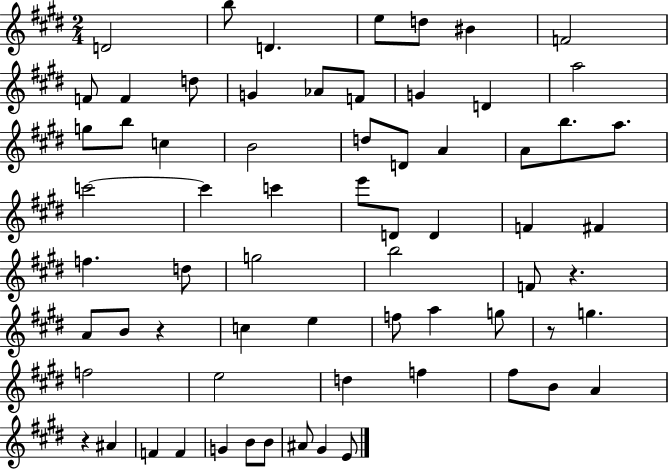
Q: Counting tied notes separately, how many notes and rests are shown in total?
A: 67